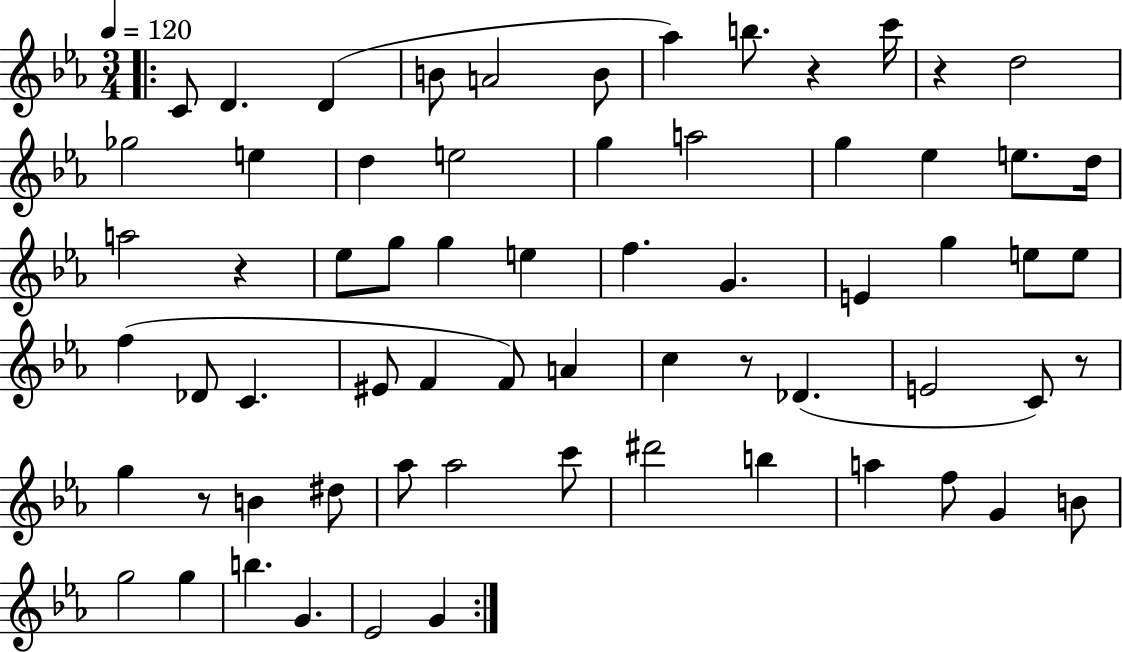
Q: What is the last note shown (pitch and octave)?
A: G4